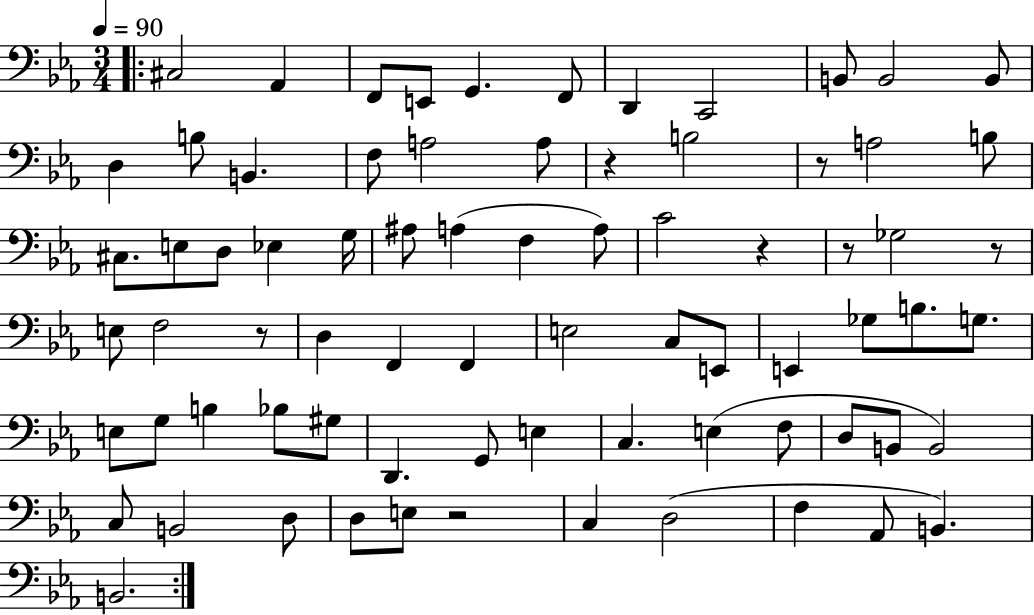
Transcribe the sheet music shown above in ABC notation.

X:1
T:
M:3/4
L:1/8
Q:1/4=90
K:Eb clef=bass
|: ^C,4 A,,2 | F,, =E,, G,,3 F,, | D,,2 C,,4 | =B,, =B,,4 =B,, |
D,2 =B, =B,,3 | F, =A,4 =A, | z2 =B,4 | z =A,4 =B, |
^C,3/2 =E, D, _E,2 G,/2 | ^A, (=A,2 F,2 =A,) | C4 z2 | z _G,4 z |
=E, F,4 z | D,2 F,,2 F,,2 | =E,4 C, =E,, | =E,,2 _G, =B,3/2 =G,3/2 |
=E, G, =B,2 _B, ^G, | D,,3 G,, =E,2 | C,3 (=E,2 F, | D, =B,, =B,,4) |
C, =B,,4 D, | D, =E, z4 | C,2 (D,4 | F,2 A,, =B,,3) |
=B,,6 :|